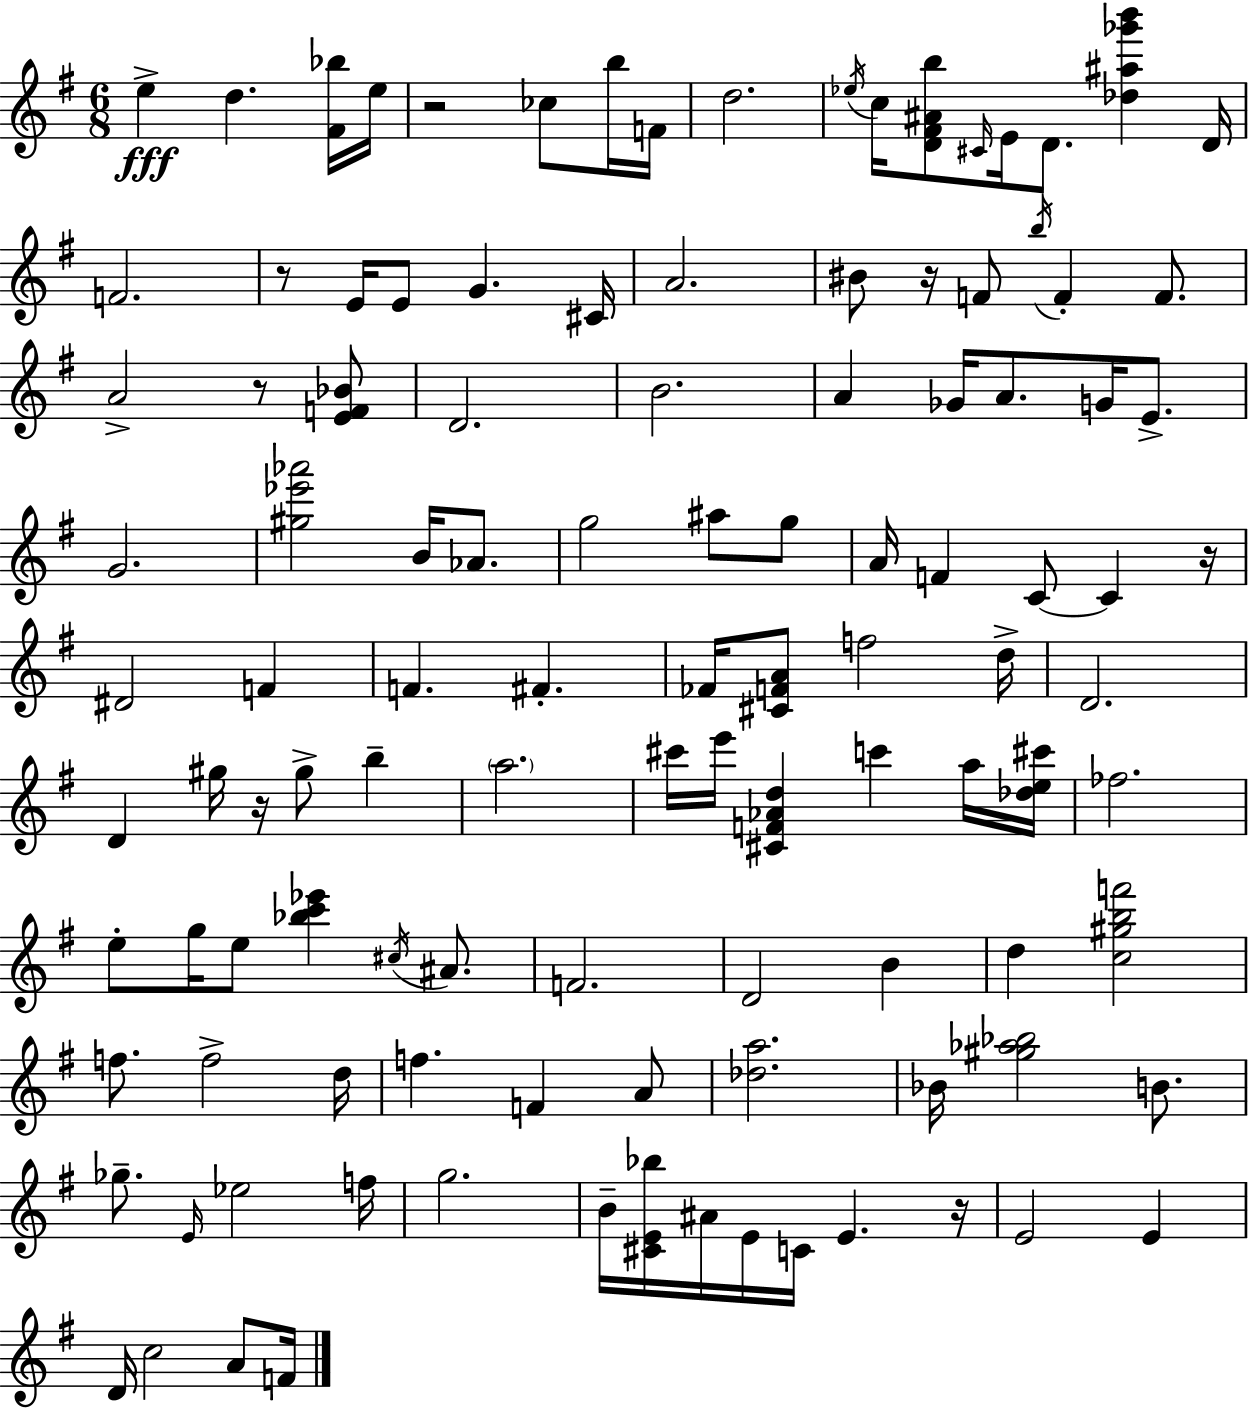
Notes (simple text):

E5/q D5/q. [F#4,Bb5]/s E5/s R/h Cb5/e B5/s F4/s D5/h. {Eb5/s} C5/s [D4,F#4,A#4,B5]/e {C#4/s} E4/s D4/e. [Db5,A#5,Gb6,B6]/q D4/s F4/h. R/e E4/s E4/e G4/q. C#4/s A4/h. B#4/e R/s F4/e {B5/s} F4/q F4/e. A4/h R/e [E4,F4,Bb4]/e D4/h. B4/h. A4/q Gb4/s A4/e. G4/s E4/e. G4/h. [G#5,Eb6,Ab6]/h B4/s Ab4/e. G5/h A#5/e G5/e A4/s F4/q C4/e C4/q R/s D#4/h F4/q F4/q. F#4/q. Fb4/s [C#4,F4,A4]/e F5/h D5/s D4/h. D4/q G#5/s R/s G#5/e B5/q A5/h. C#6/s E6/s [C#4,F4,Ab4,D5]/q C6/q A5/s [Db5,E5,C#6]/s Fb5/h. E5/e G5/s E5/e [Bb5,C6,Eb6]/q {C#5/s} A#4/e. F4/h. D4/h B4/q D5/q [C5,G#5,B5,F6]/h F5/e. F5/h D5/s F5/q. F4/q A4/e [Db5,A5]/h. Bb4/s [G#5,Ab5,Bb5]/h B4/e. Gb5/e. {E4/s} Eb5/h F5/s G5/h. B4/s [C#4,E4,Bb5]/s A#4/s E4/s C4/s E4/q. R/s E4/h E4/q D4/s C5/h A4/e F4/s